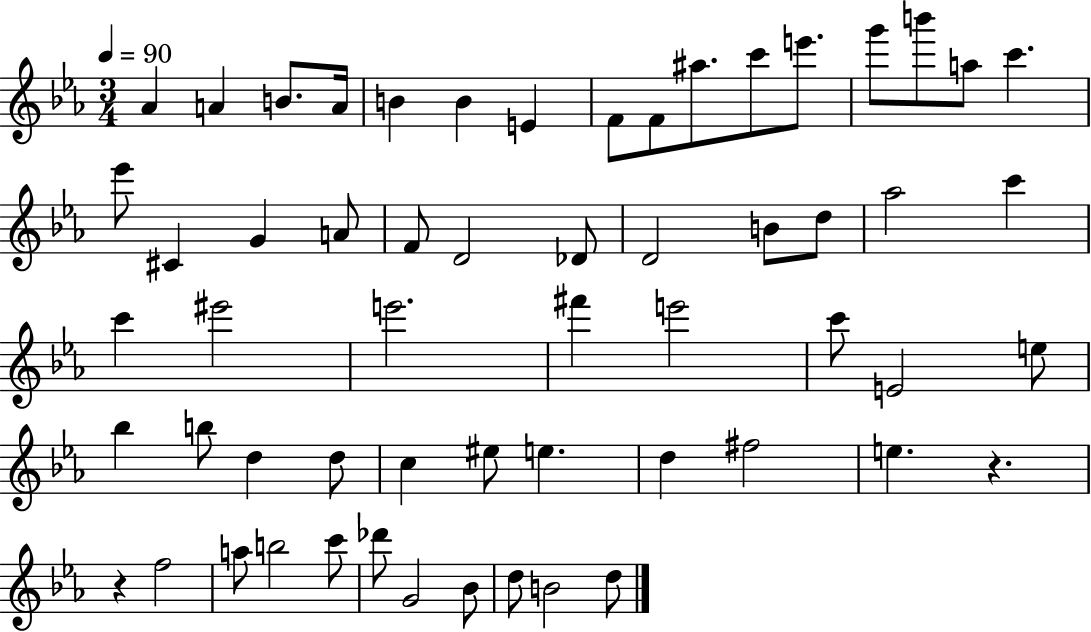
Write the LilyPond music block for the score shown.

{
  \clef treble
  \numericTimeSignature
  \time 3/4
  \key ees \major
  \tempo 4 = 90
  aes'4 a'4 b'8. a'16 | b'4 b'4 e'4 | f'8 f'8 ais''8. c'''8 e'''8. | g'''8 b'''8 a''8 c'''4. | \break ees'''8 cis'4 g'4 a'8 | f'8 d'2 des'8 | d'2 b'8 d''8 | aes''2 c'''4 | \break c'''4 eis'''2 | e'''2. | fis'''4 e'''2 | c'''8 e'2 e''8 | \break bes''4 b''8 d''4 d''8 | c''4 eis''8 e''4. | d''4 fis''2 | e''4. r4. | \break r4 f''2 | a''8 b''2 c'''8 | des'''8 g'2 bes'8 | d''8 b'2 d''8 | \break \bar "|."
}